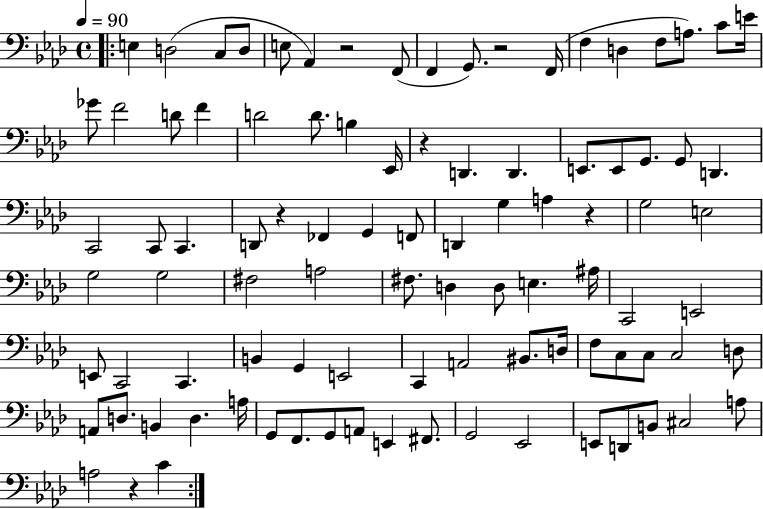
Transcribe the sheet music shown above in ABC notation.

X:1
T:
M:C
L:1/8
Q:1/4=90
K:Ab clef=bass
|: =E,2 (=D,4 C, =D, | =E, A,,2) z4 (F,, | F,,2 G,,3/2) z4 (F,,/2 | F,2 =D,2 F, =A,3/2) C =E/2 |
_G F4 =D F2 | =D4 =D3/2 =B,2 E,,/2 | z2 =D,,3 =D,,3 | =E,,3/2 =E,, G,,3/2 G,, =D,,3 |
C,,4 C,, C,,3 | =D,, z2 _F,,2 G,,2 =F,, | =D,,2 G,2 =A,2 z2 | G,4 =E,4 |
G,4 G,4 | ^F,4 =A,4 | ^F,3/2 =D,2 =D, =E,3 ^A,/2 | C,,4 =E,,4 |
=E,, C,,4 C,,3 | =B,,2 G,,2 =E,,4 | C,,2 =A,,4 ^B,,3/2 =D,/2 | F, C, C, C,4 =D, |
=A,, =D,3/2 =B,,2 =D,3 =A,/2 | G,, F,,3/2 G,, =A,, =E,,2 ^F,,3/2 | G,,4 E,,4 | =E,, =D,, =B,, ^C,4 =A, |
=A,4 z2 C2 :|